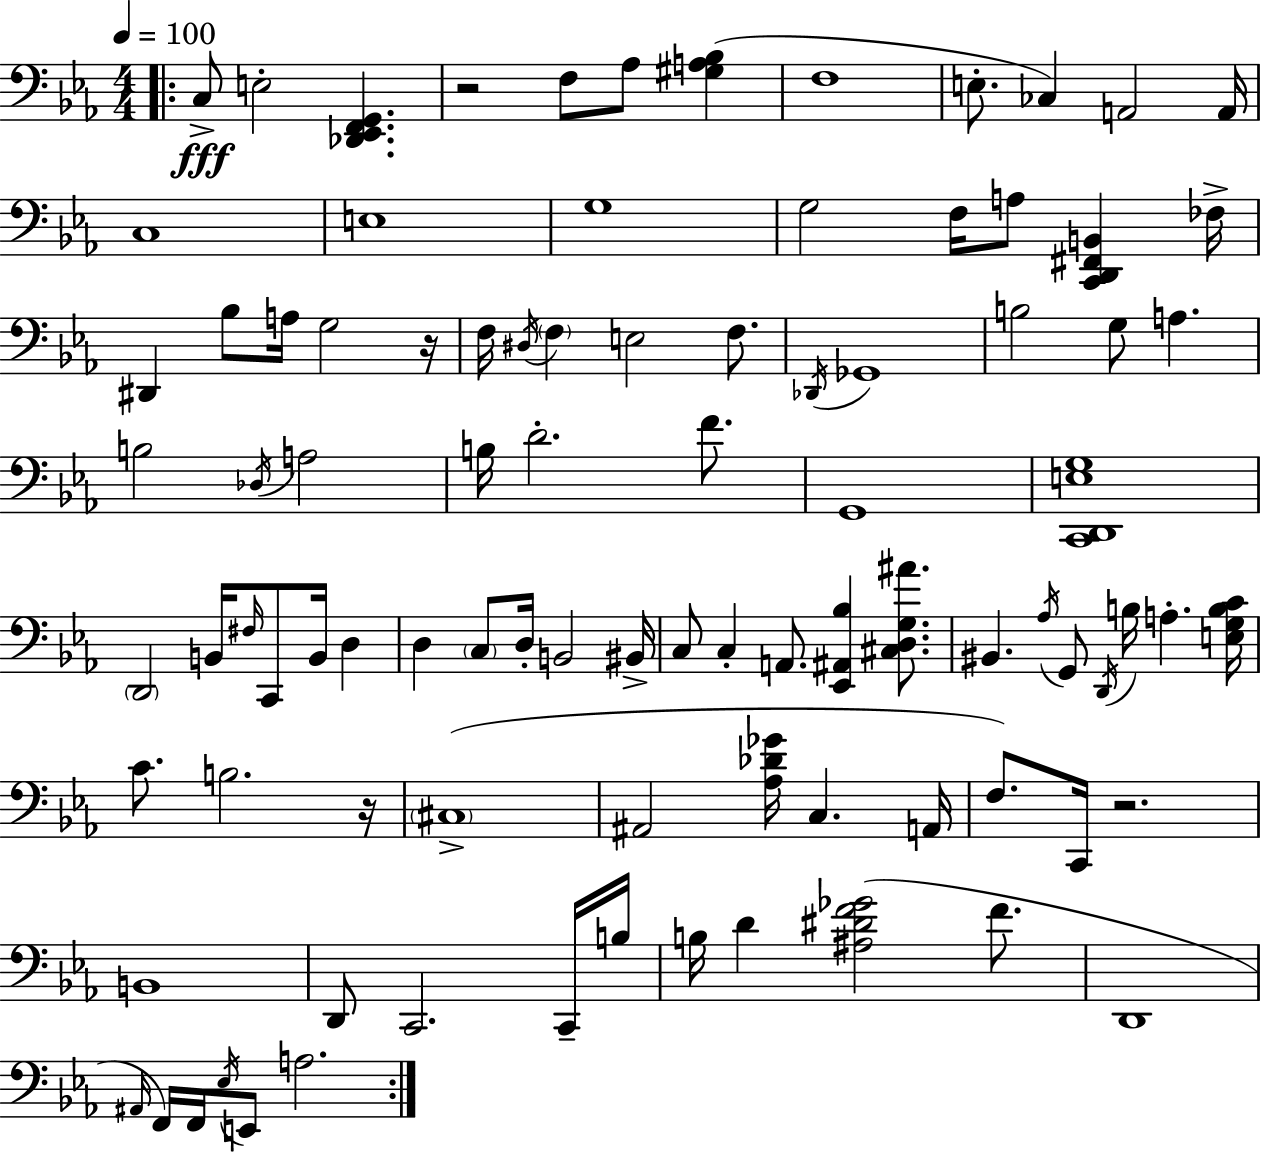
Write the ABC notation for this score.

X:1
T:
M:4/4
L:1/8
Q:1/4=100
K:Eb clef=bass
|: !fff!!accent!C, .=E,4 [_D,,_E,,F,,G,,]3 | z4 F, A, ([^G,=A,B,]2 | F,8 | .=E,3/2 _C,2) =A,,4 =A,,/2 |
C,8 | =E,8 | G,8 | G,4 F,/2 =A, [C,,D,,^F,,=B,,]2 !accent!_F,/2 |
^D,,2 B, =A,/2 G,4 z/2 | F,/2 {/^D,/2} F,2 =E,4 F,3/2 | {/_D,,/2} _G,,8 | =B,4 G, =A,3 |
=B,4 {/_D,/2} =A,4 | =B,/2 .D6 F3/2 | G,,8 | [C,,D,,=E,G,]8 |
D,,4 =B,,/2 {^F,/2} C,, =B,,/2 D,2 | D,2 C, .D,/2 =B,,4 !accent!^B,,/2 | C, .C,2 =A,,3/2 [E,,^A,,B,]2 [^C,D,G,^A]3/2 | ^B,,3 {/A,/2} G,, {/D,,/2} =B,/2 .=A,3 [=E,G,=B,C]/2 |
C3/2 =B,6 z/2 | (!accent!^C,8 | ^A,,4 [_A,_D_G]/2 C,3 =A,,/2 | F,3/2) C,,/2 z6 |
=B,,8 | D,, C,,6 !tenuto!C,,/2 =B,/2 | =B,/2 D2 ([^A,^DF_G]4 F3/2 | D,,8 |
{^A,,/2} F,,/2) F,,/2 {/E,/2} =E,, =A,6 :|